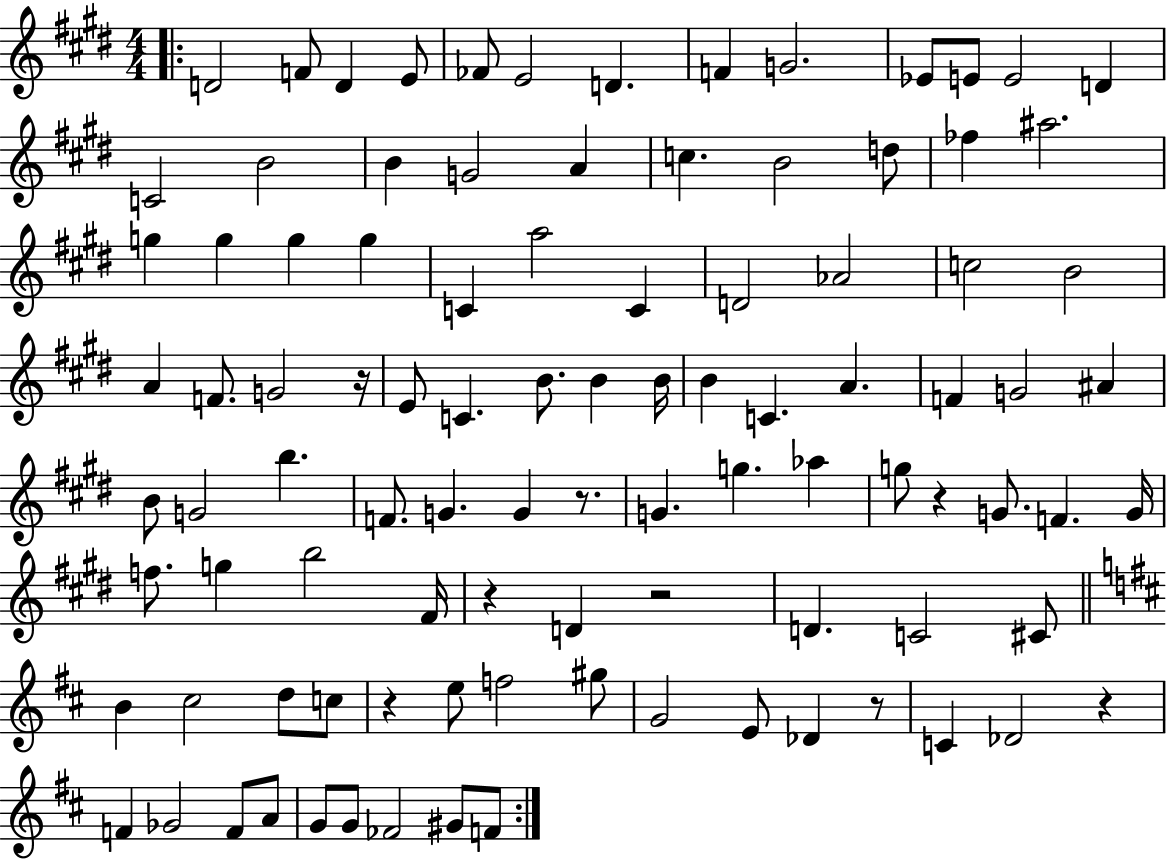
{
  \clef treble
  \numericTimeSignature
  \time 4/4
  \key e \major
  \repeat volta 2 { \bar ".|:" d'2 f'8 d'4 e'8 | fes'8 e'2 d'4. | f'4 g'2. | ees'8 e'8 e'2 d'4 | \break c'2 b'2 | b'4 g'2 a'4 | c''4. b'2 d''8 | fes''4 ais''2. | \break g''4 g''4 g''4 g''4 | c'4 a''2 c'4 | d'2 aes'2 | c''2 b'2 | \break a'4 f'8. g'2 r16 | e'8 c'4. b'8. b'4 b'16 | b'4 c'4. a'4. | f'4 g'2 ais'4 | \break b'8 g'2 b''4. | f'8. g'4. g'4 r8. | g'4. g''4. aes''4 | g''8 r4 g'8. f'4. g'16 | \break f''8. g''4 b''2 fis'16 | r4 d'4 r2 | d'4. c'2 cis'8 | \bar "||" \break \key d \major b'4 cis''2 d''8 c''8 | r4 e''8 f''2 gis''8 | g'2 e'8 des'4 r8 | c'4 des'2 r4 | \break f'4 ges'2 f'8 a'8 | g'8 g'8 fes'2 gis'8 f'8 | }
}